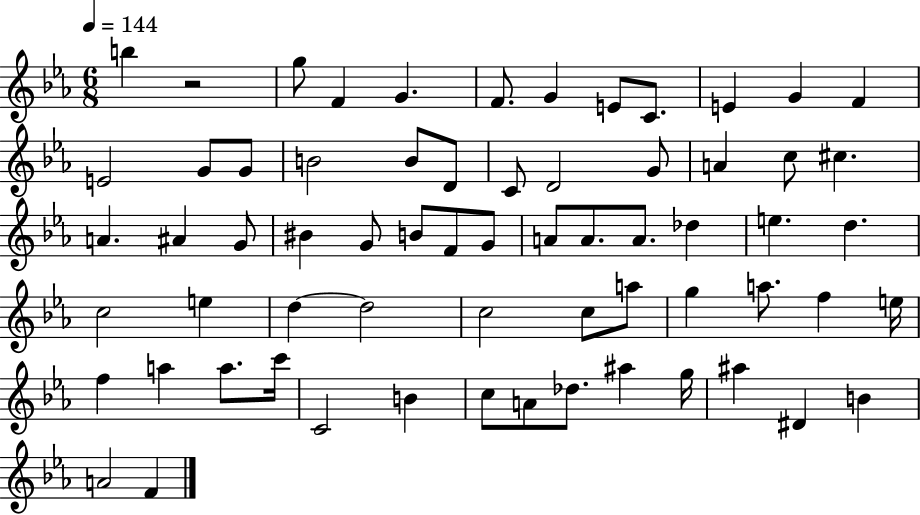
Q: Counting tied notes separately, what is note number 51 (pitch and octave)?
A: A5